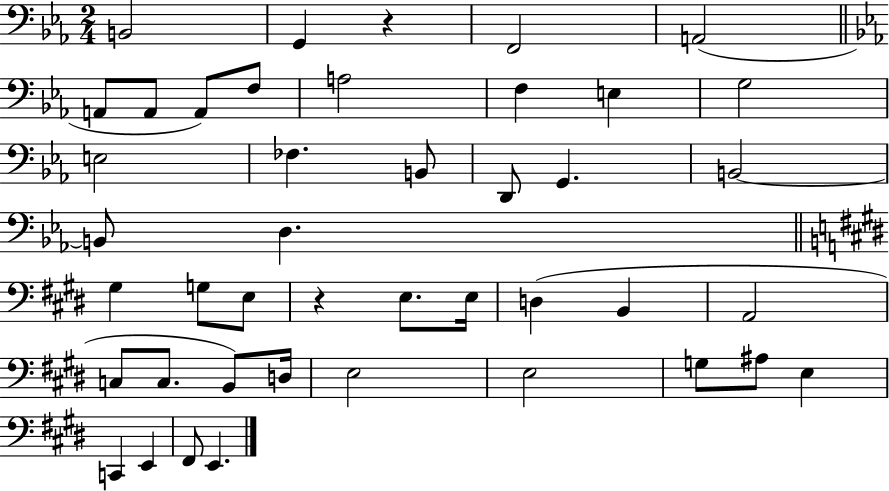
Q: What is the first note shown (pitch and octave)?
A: B2